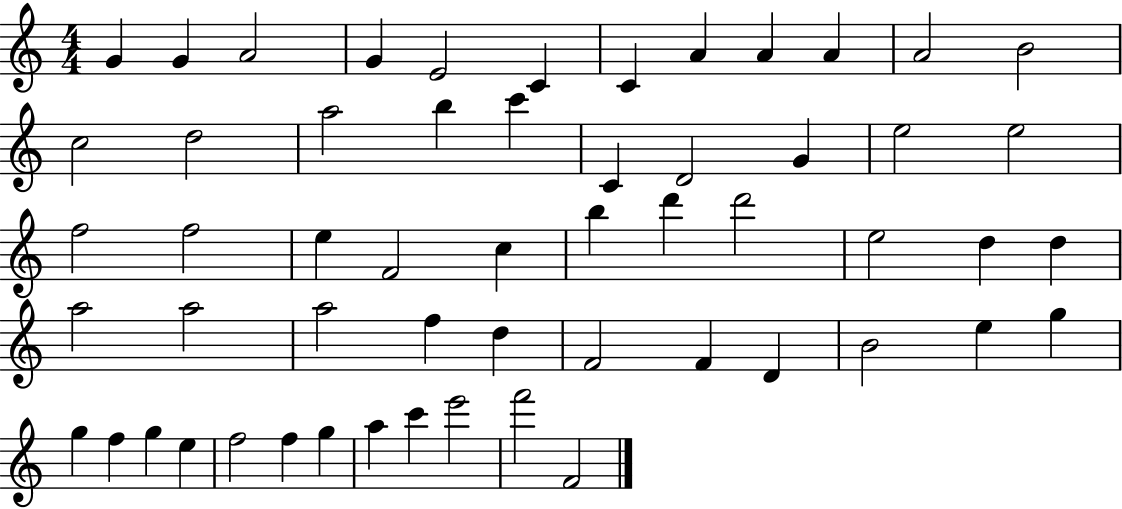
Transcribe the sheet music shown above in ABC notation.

X:1
T:
M:4/4
L:1/8
K:C
G2 G2 A4 | G2 E4 C2 | C2 A2 A2 A2 | A4 B4 |
c4 d4 | a4 b2 c'2 | C2 D4 G2 | e4 e4 |
f4 f4 | e2 F4 c2 | b2 d'2 d'4 | e4 d2 d2 |
a4 a4 | a4 f2 d2 | F4 F2 D2 | B4 e2 g2 |
g2 f2 g2 e2 | f4 f2 g2 | a2 c'2 e'4 | f'4 F4 |]